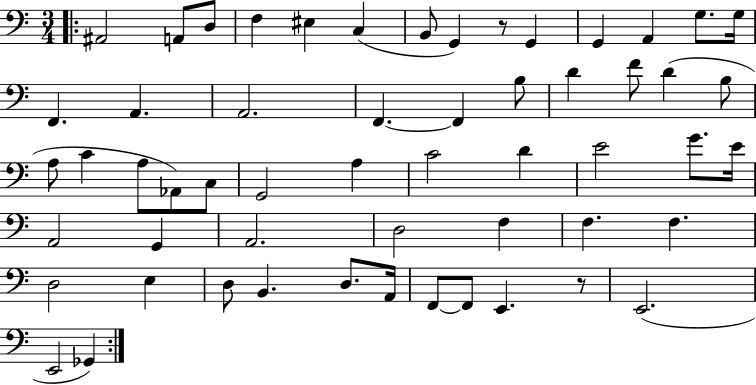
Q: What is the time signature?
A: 3/4